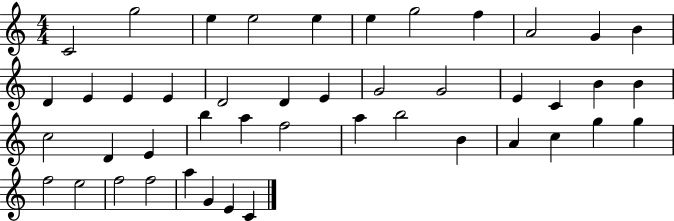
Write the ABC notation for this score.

X:1
T:
M:4/4
L:1/8
K:C
C4 g4 | e2 e4 e2 | e2 g4 f2 | A4 G2 B2 |
D2 E2 E2 E2 | D4 D2 E2 | G4 G4 | E2 C2 B2 B2 |
c4 D2 E2 | b2 a2 f4 | a2 b4 B2 | A2 c2 g2 g2 |
f4 e4 | f4 f4 | a2 G2 E2 C2 |]